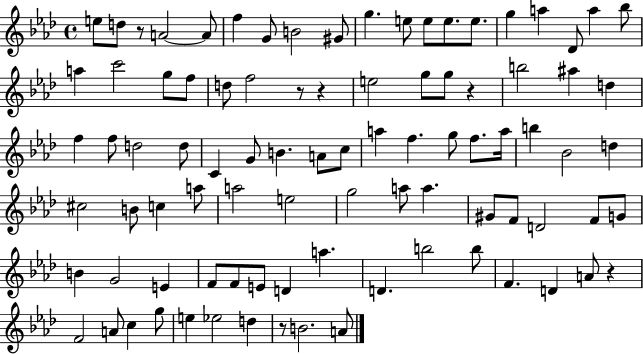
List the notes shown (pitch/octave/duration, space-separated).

E5/e D5/e R/e A4/h A4/e F5/q G4/e B4/h G#4/e G5/q. E5/e E5/e E5/e. E5/e. G5/q A5/q Db4/e A5/q Bb5/e A5/q C6/h G5/e F5/e D5/e F5/h R/e R/q E5/h G5/e G5/e R/q B5/h A#5/q D5/q F5/q F5/e D5/h D5/e C4/q G4/e B4/q. A4/e C5/e A5/q F5/q. G5/e F5/e. A5/s B5/q Bb4/h D5/q C#5/h B4/e C5/q A5/e A5/h E5/h G5/h A5/e A5/q. G#4/e F4/e D4/h F4/e G4/e B4/q G4/h E4/q F4/e F4/e E4/e D4/q A5/q. D4/q. B5/h B5/e F4/q. D4/q A4/e R/q F4/h A4/e C5/q G5/e E5/q Eb5/h D5/q R/e B4/h. A4/e